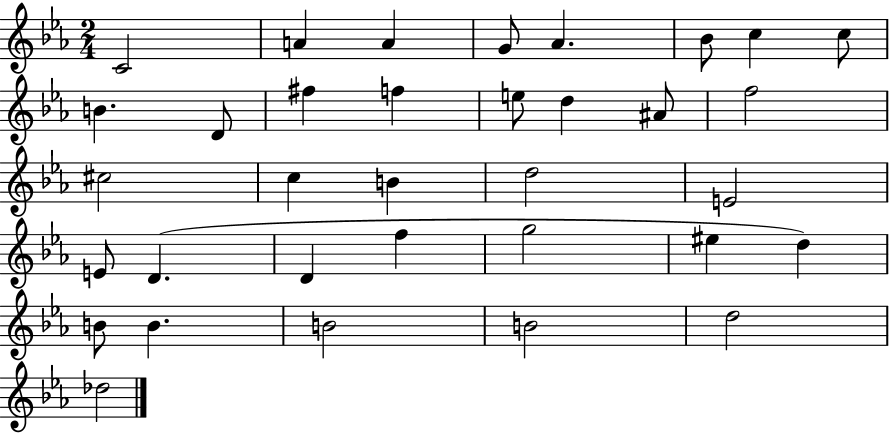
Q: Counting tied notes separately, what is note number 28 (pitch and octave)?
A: D5